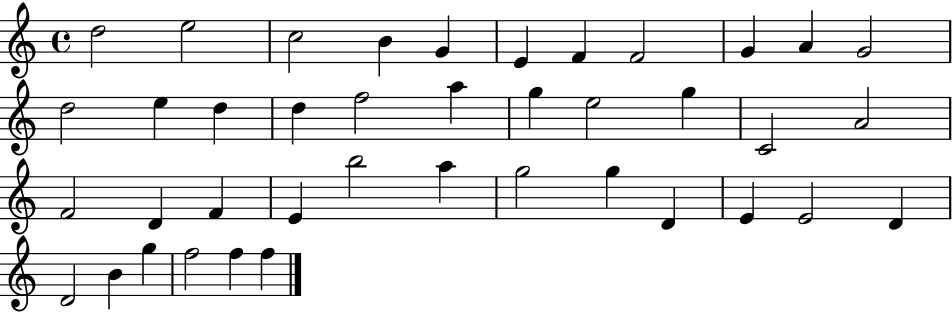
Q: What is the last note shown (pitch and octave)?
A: F5